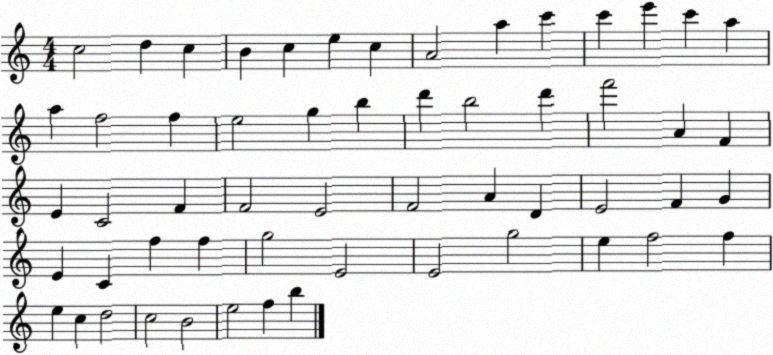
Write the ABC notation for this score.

X:1
T:
M:4/4
L:1/8
K:C
c4 d2 c2 | B2 c2 e2 c2 | A4 a2 c'2 | c'2 e'2 c'2 a2 |
a2 f4 f2 | e4 g2 b2 | d'2 b4 d'2 | f'4 A2 F2 |
E2 C4 F2 | F4 E4 | F4 A2 D2 | E4 F2 G2 |
E2 C2 f2 f2 | g4 E4 | E4 g4 | e2 f4 f2 |
e2 c2 d4 | c4 B4 | e4 f2 b2 |]